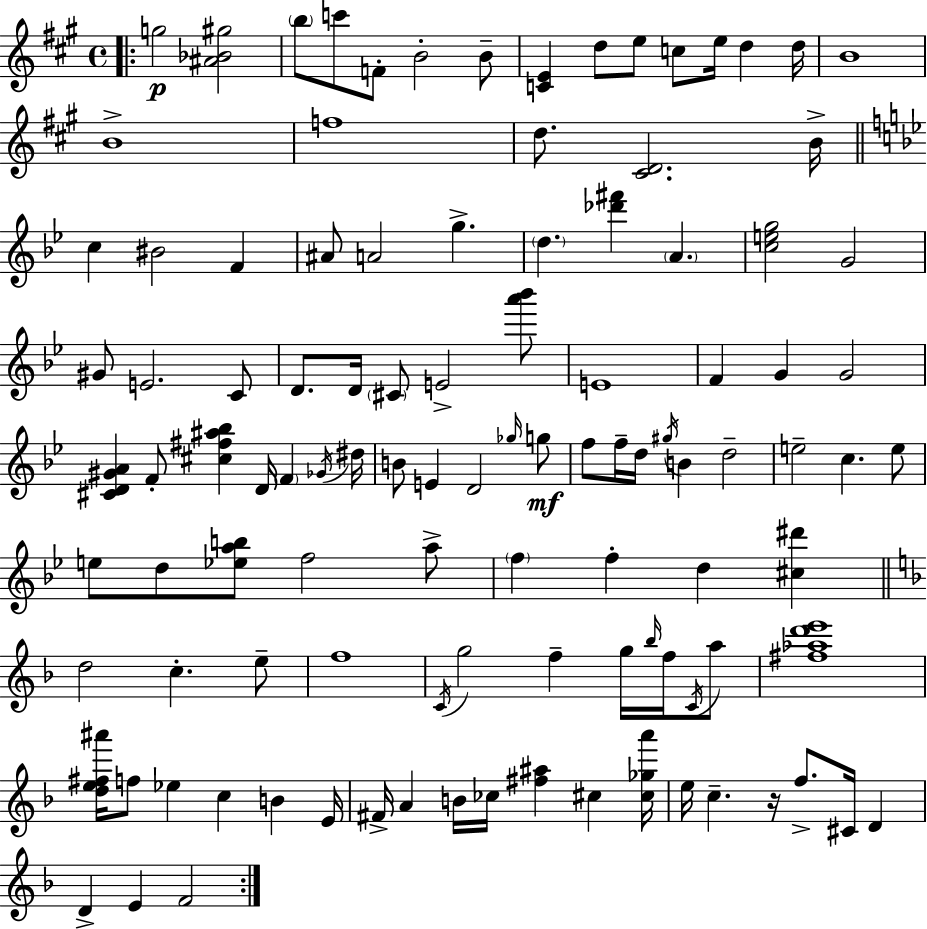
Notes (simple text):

G5/h [A#4,Bb4,G#5]/h B5/e C6/e F4/e B4/h B4/e [C4,E4]/q D5/e E5/e C5/e E5/s D5/q D5/s B4/w B4/w F5/w D5/e. [C#4,D4]/h. B4/s C5/q B#4/h F4/q A#4/e A4/h G5/q. D5/q. [Db6,F#6]/q A4/q. [C5,E5,G5]/h G4/h G#4/e E4/h. C4/e D4/e. D4/s C#4/e E4/h [A6,Bb6]/e E4/w F4/q G4/q G4/h [C#4,D4,G#4,A4]/q F4/e [C#5,F#5,A#5,Bb5]/q D4/s F4/q {Gb4/s} D#5/s B4/e E4/q D4/h {Gb5/s} G5/e F5/e F5/s D5/s {G#5/s} B4/q D5/h E5/h C5/q. E5/e E5/e D5/e [Eb5,A5,B5]/e F5/h A5/e F5/q F5/q D5/q [C#5,D#6]/q D5/h C5/q. E5/e F5/w {C4/s} G5/h F5/q G5/s {Bb5/s} F5/s {C4/s} A5/e [F#5,Ab5,D6,E6]/w [D5,E5,F#5,A#6]/s F5/e Eb5/q C5/q B4/q E4/s F#4/s A4/q B4/s Cb5/s [F#5,A#5]/q C#5/q [C#5,Gb5,A6]/s E5/s C5/q. R/s F5/e. C#4/s D4/q D4/q E4/q F4/h